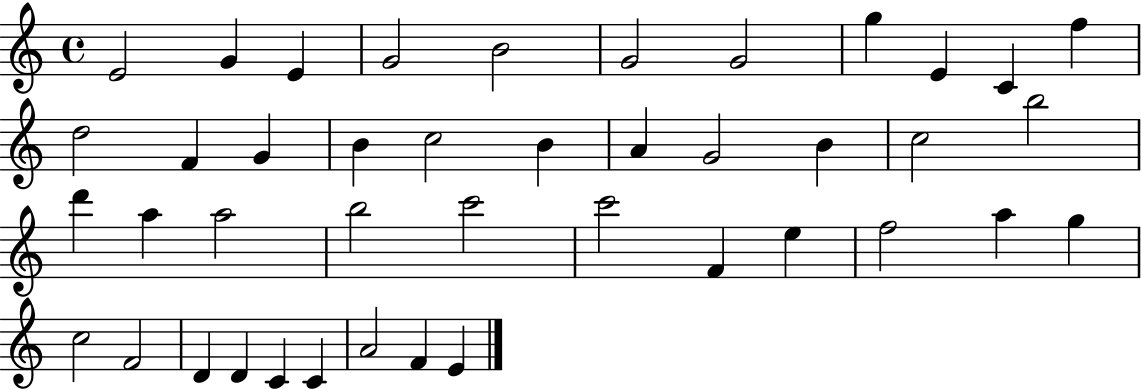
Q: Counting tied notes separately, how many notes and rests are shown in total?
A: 42